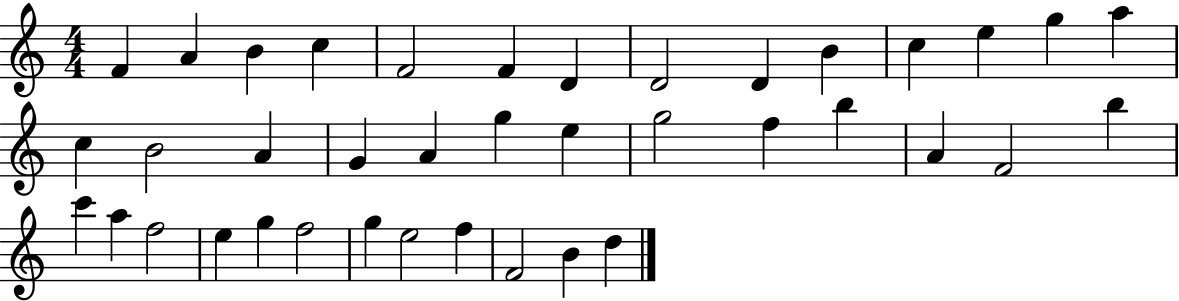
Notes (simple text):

F4/q A4/q B4/q C5/q F4/h F4/q D4/q D4/h D4/q B4/q C5/q E5/q G5/q A5/q C5/q B4/h A4/q G4/q A4/q G5/q E5/q G5/h F5/q B5/q A4/q F4/h B5/q C6/q A5/q F5/h E5/q G5/q F5/h G5/q E5/h F5/q F4/h B4/q D5/q